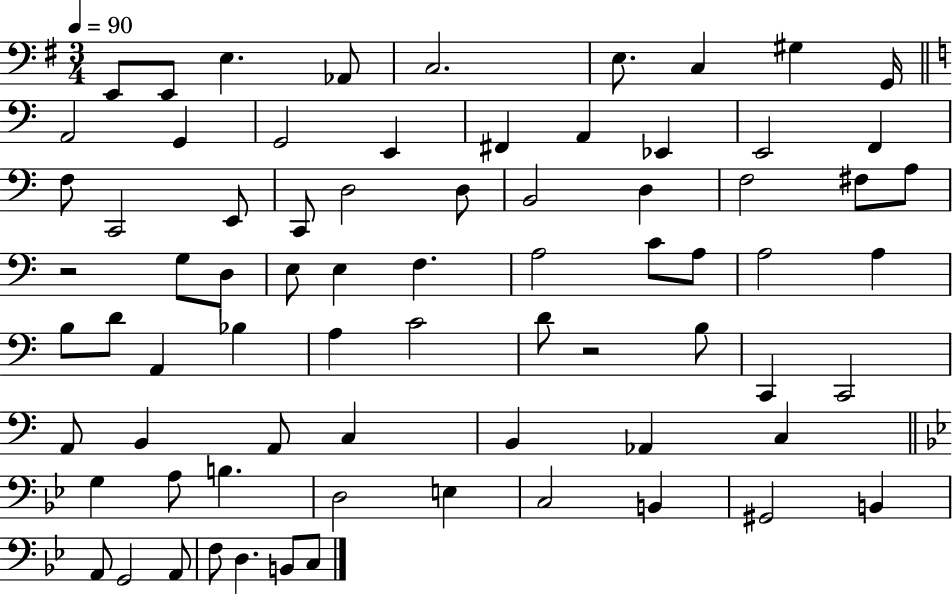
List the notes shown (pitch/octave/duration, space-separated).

E2/e E2/e E3/q. Ab2/e C3/h. E3/e. C3/q G#3/q G2/s A2/h G2/q G2/h E2/q F#2/q A2/q Eb2/q E2/h F2/q F3/e C2/h E2/e C2/e D3/h D3/e B2/h D3/q F3/h F#3/e A3/e R/h G3/e D3/e E3/e E3/q F3/q. A3/h C4/e A3/e A3/h A3/q B3/e D4/e A2/q Bb3/q A3/q C4/h D4/e R/h B3/e C2/q C2/h A2/e B2/q A2/e C3/q B2/q Ab2/q C3/q G3/q A3/e B3/q. D3/h E3/q C3/h B2/q G#2/h B2/q A2/e G2/h A2/e F3/e D3/q. B2/e C3/e